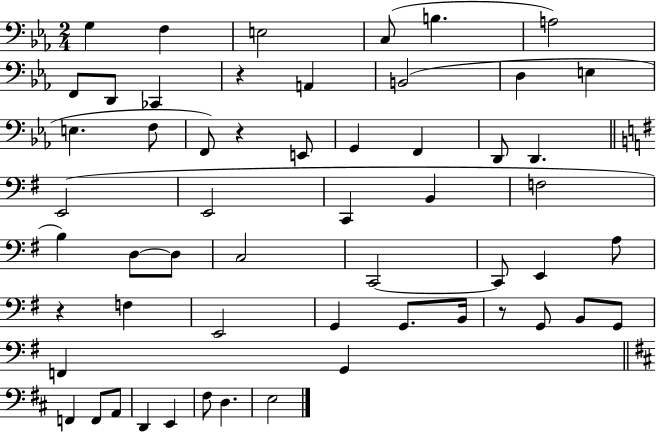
X:1
T:
M:2/4
L:1/8
K:Eb clef=bass
G,2 F,2 | =E,4 | (C, =B,3 | =A,4) |
F,, D,, _C,,2 | z2 =A,,2 | (=B,,4 | D,2 =E,2 |
=E,3 F, | F,,) z2 =E,, | G,,2 F,,2 | D,, D,,3 ||
K:Em clef=bass
(E,,4 | E,,4 | C,,2 B,,2 | =F,4 |
B,2) D,- D, | C,4 | C,,4- | C,, E,,2 A, |
z2 =F,2 | E,,4 | G,,2 G,,3/2 B,,/2 | z G,, B,, G,, |
=F,,2 G,,2 ||
K:D clef=bass
=F,,2 =F,, A,, | D,,2 E,,2 | F, D,3 | E,4 |]